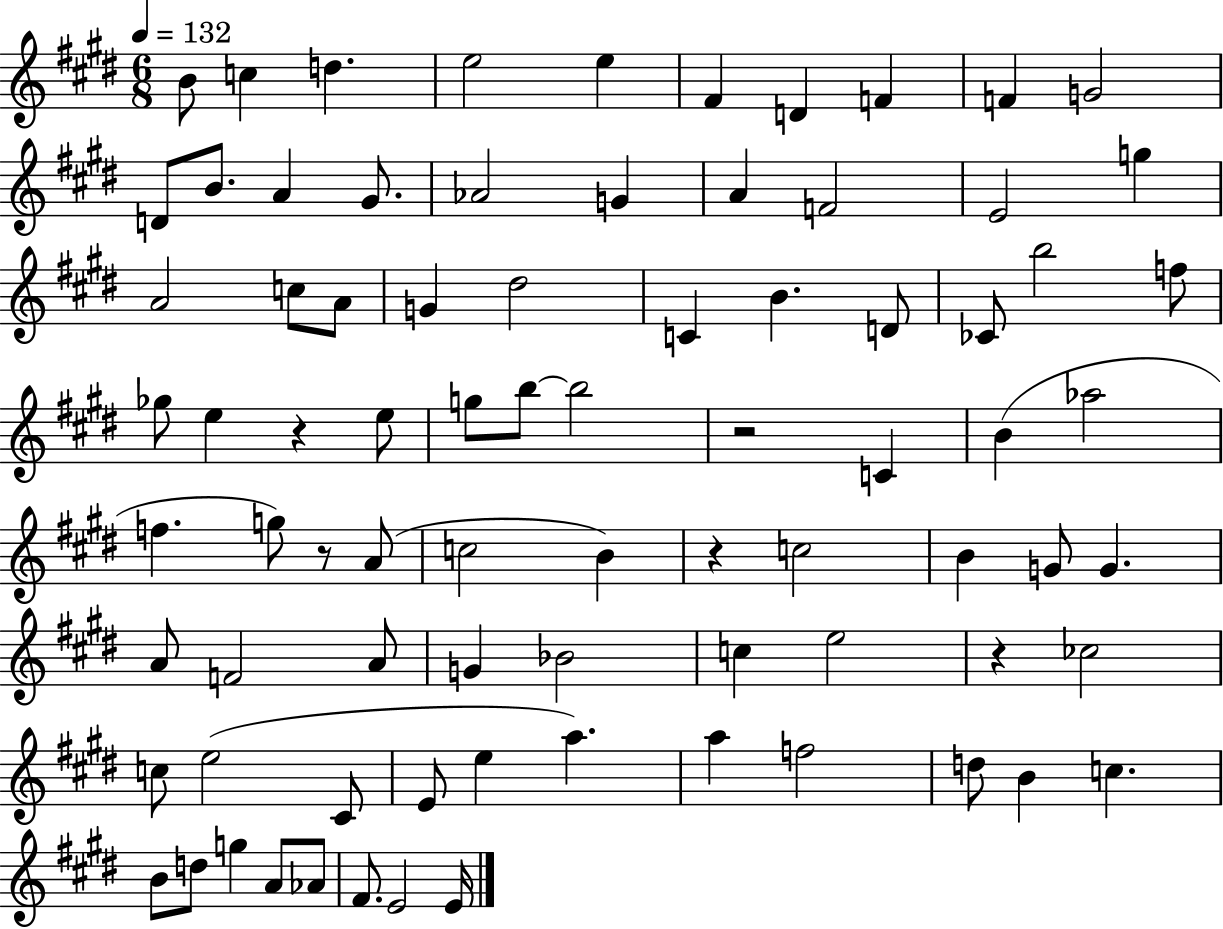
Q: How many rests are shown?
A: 5